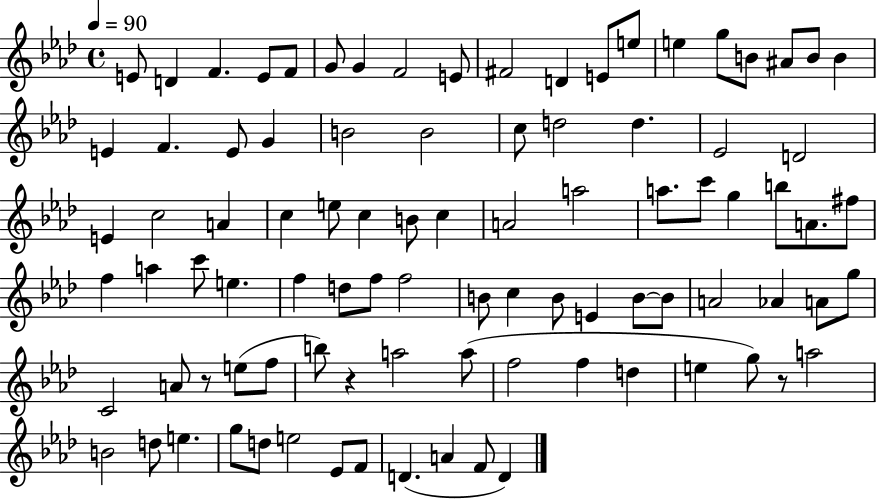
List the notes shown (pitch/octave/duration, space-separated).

E4/e D4/q F4/q. E4/e F4/e G4/e G4/q F4/h E4/e F#4/h D4/q E4/e E5/e E5/q G5/e B4/e A#4/e B4/e B4/q E4/q F4/q. E4/e G4/q B4/h B4/h C5/e D5/h D5/q. Eb4/h D4/h E4/q C5/h A4/q C5/q E5/e C5/q B4/e C5/q A4/h A5/h A5/e. C6/e G5/q B5/e A4/e. F#5/e F5/q A5/q C6/e E5/q. F5/q D5/e F5/e F5/h B4/e C5/q B4/e E4/q B4/e B4/e A4/h Ab4/q A4/e G5/e C4/h A4/e R/e E5/e F5/e B5/e R/q A5/h A5/e F5/h F5/q D5/q E5/q G5/e R/e A5/h B4/h D5/e E5/q. G5/e D5/e E5/h Eb4/e F4/e D4/q. A4/q F4/e D4/q